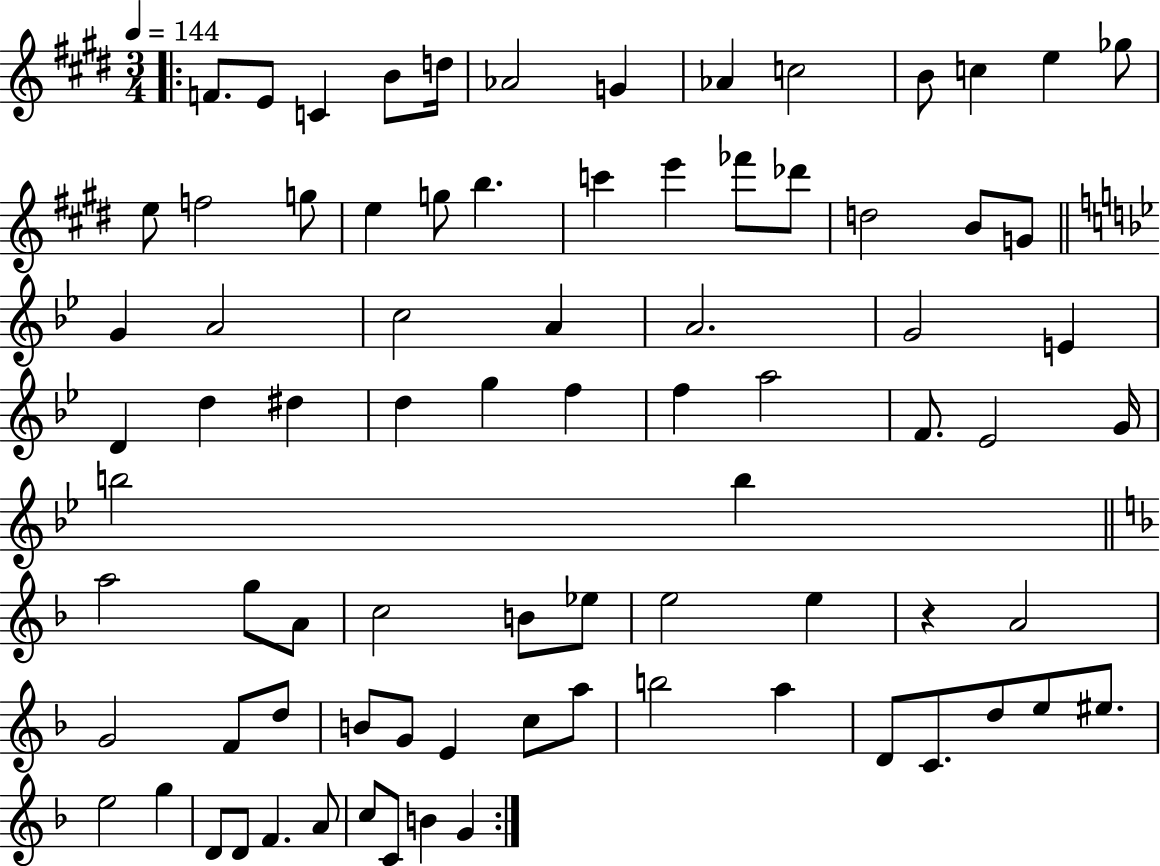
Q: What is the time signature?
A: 3/4